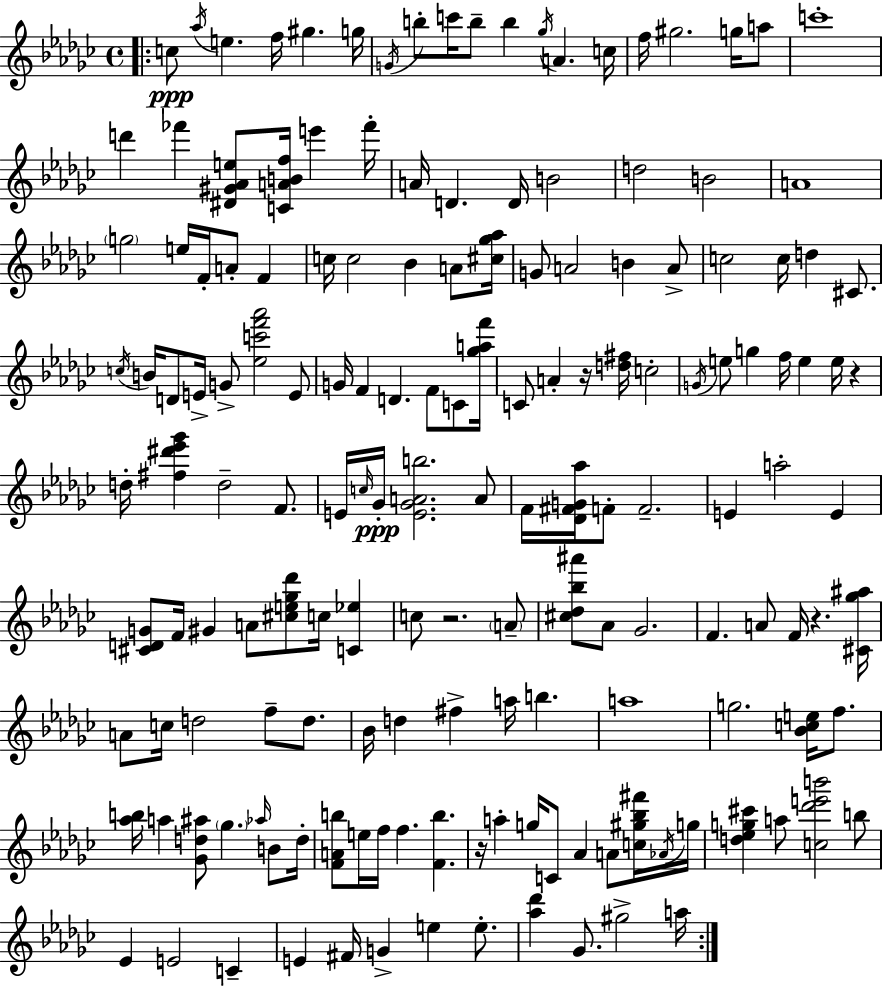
C5/e {Ab5/s} E5/q. F5/s G#5/q. G5/s {G4/s} B5/e C6/s B5/e B5/q {Gb5/s} A4/q. C5/s F5/s G#5/h. G5/s A5/e C6/w D6/q Fb6/q [D#4,G#4,Ab4,E5]/e [C4,A4,B4,F5]/s E6/q Fb6/s A4/s D4/q. D4/s B4/h D5/h B4/h A4/w G5/h E5/s F4/s A4/e F4/q C5/s C5/h Bb4/q A4/e [C#5,Gb5,Ab5]/s G4/e A4/h B4/q A4/e C5/h C5/s D5/q C#4/e. {C5/s} B4/s D4/e E4/s G4/e [Eb5,C6,F6,Ab6]/h E4/e G4/s F4/q D4/q. F4/e C4/e [Gb5,A5,F6]/s C4/e A4/q R/s [D5,F#5]/s C5/h {G4/s} E5/e G5/q F5/s E5/q E5/s R/q D5/s [F#5,D#6,Eb6,Gb6]/q D5/h F4/e. E4/s {C5/s} Gb4/s [E4,Gb4,A4,B5]/h. A4/e F4/s [Db4,F#4,G4,Ab5]/s F4/e F4/h. E4/q A5/h E4/q [C#4,D4,G4]/e F4/s G#4/q A4/e [C#5,E5,Gb5,Db6]/e C5/s [C4,Eb5]/q C5/e R/h. A4/e [C#5,Db5,Bb5,A#6]/e Ab4/e Gb4/h. F4/q. A4/e F4/s R/q. [C#4,Gb5,A#5]/s A4/e C5/s D5/h F5/e D5/e. Bb4/s D5/q F#5/q A5/s B5/q. A5/w G5/h. [Bb4,C5,E5]/s F5/e. [Ab5,B5]/s A5/q [Gb4,D5,A#5]/e Gb5/q. {Ab5/s} B4/e D5/s [F4,A4,B5]/e E5/s F5/s F5/q. [F4,B5]/q. R/s A5/q G5/s C4/e Ab4/q A4/e [C5,G#5,Bb5,F#6]/s {Ab4/s} G5/s [D5,Eb5,G5,C#6]/q A5/e [C5,Db6,E6,B6]/h B5/e Eb4/q E4/h C4/q E4/q F#4/s G4/q E5/q E5/e. [Ab5,Db6]/q Gb4/e. G#5/h A5/s